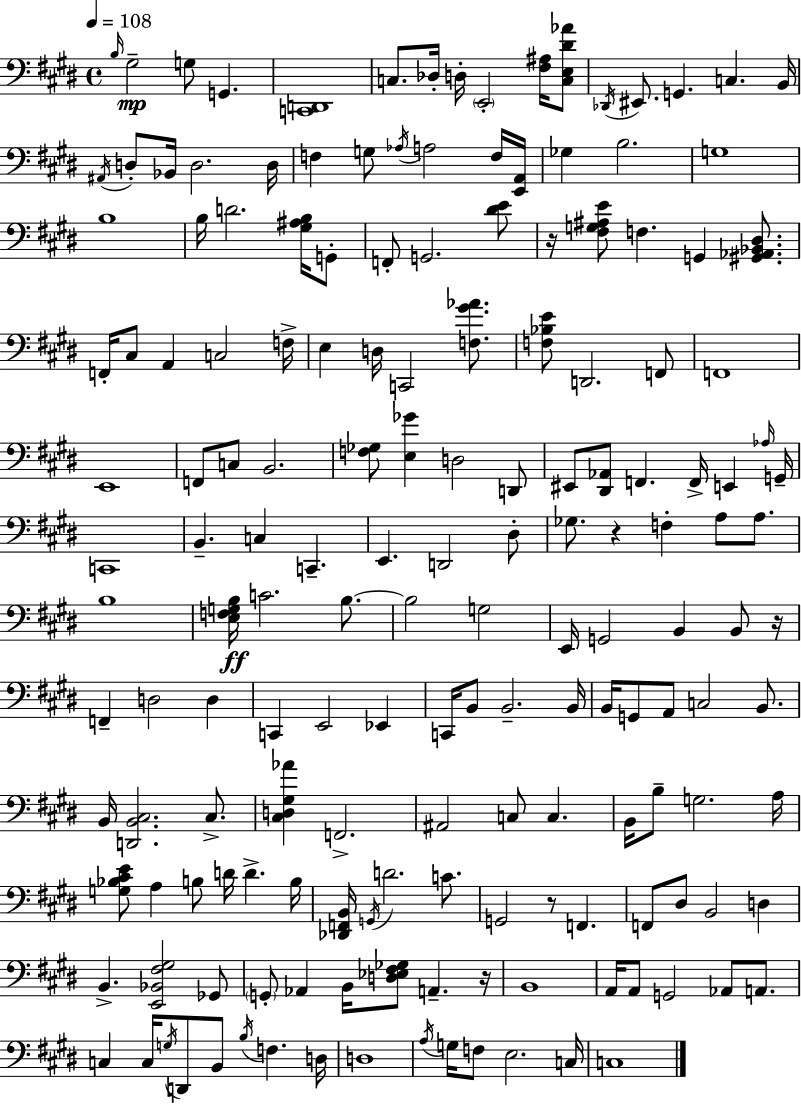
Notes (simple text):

{B3/s} G#3/h G3/e G2/q. [C2,D2]/w C3/e. Db3/s D3/s E2/h [F#3,A#3]/s [C3,E3,D#4,Ab4]/e {Db2/s} E#2/e. G2/q. C3/q. B2/s {A#2/s} D3/e Bb2/s D3/h. D3/s F3/q G3/e {Ab3/s} A3/h F3/s [E2,A2]/s Gb3/q B3/h. G3/w B3/w B3/s D4/h. [G#3,A#3,B3]/s G2/e F2/e G2/h. [D#4,E4]/e R/s [F#3,G3,A#3,E4]/e F3/q. G2/q [G#2,Ab2,Bb2,D#3]/e. F2/s C#3/e A2/q C3/h F3/s E3/q D3/s C2/h [F3,G#4,Ab4]/e. [F3,Bb3,E4]/e D2/h. F2/e F2/w E2/w F2/e C3/e B2/h. [F3,Gb3]/e [E3,Gb4]/q D3/h D2/e E#2/e [D#2,Ab2]/e F2/q. F2/s E2/q {Ab3/s} G2/s C2/w B2/q. C3/q C2/q. E2/q. D2/h D#3/e Gb3/e. R/q F3/q A3/e A3/e. B3/w [E3,F3,G3,B3]/s C4/h. B3/e. B3/h G3/h E2/s G2/h B2/q B2/e R/s F2/q D3/h D3/q C2/q E2/h Eb2/q C2/s B2/e B2/h. B2/s B2/s G2/e A2/e C3/h B2/e. B2/s [D2,B2,C#3]/h. C#3/e. [C#3,D3,G#3,Ab4]/q F2/h. A#2/h C3/e C3/q. B2/s B3/e G3/h. A3/s [G3,Bb3,C#4,E4]/e A3/q B3/e D4/s D4/q. B3/s [Db2,F2,B2]/s {G2/s} D4/h. C4/e. G2/h R/e F2/q. F2/e D#3/e B2/h D3/q B2/q. [E2,Bb2,F#3,G#3]/h Gb2/e G2/e Ab2/q B2/s [D3,Eb3,F#3,Gb3]/e A2/q. R/s B2/w A2/s A2/e G2/h Ab2/e A2/e. C3/q C3/s {G3/s} D2/e B2/e {B3/s} F3/q. D3/s D3/w {A3/s} G3/s F3/e E3/h. C3/s C3/w